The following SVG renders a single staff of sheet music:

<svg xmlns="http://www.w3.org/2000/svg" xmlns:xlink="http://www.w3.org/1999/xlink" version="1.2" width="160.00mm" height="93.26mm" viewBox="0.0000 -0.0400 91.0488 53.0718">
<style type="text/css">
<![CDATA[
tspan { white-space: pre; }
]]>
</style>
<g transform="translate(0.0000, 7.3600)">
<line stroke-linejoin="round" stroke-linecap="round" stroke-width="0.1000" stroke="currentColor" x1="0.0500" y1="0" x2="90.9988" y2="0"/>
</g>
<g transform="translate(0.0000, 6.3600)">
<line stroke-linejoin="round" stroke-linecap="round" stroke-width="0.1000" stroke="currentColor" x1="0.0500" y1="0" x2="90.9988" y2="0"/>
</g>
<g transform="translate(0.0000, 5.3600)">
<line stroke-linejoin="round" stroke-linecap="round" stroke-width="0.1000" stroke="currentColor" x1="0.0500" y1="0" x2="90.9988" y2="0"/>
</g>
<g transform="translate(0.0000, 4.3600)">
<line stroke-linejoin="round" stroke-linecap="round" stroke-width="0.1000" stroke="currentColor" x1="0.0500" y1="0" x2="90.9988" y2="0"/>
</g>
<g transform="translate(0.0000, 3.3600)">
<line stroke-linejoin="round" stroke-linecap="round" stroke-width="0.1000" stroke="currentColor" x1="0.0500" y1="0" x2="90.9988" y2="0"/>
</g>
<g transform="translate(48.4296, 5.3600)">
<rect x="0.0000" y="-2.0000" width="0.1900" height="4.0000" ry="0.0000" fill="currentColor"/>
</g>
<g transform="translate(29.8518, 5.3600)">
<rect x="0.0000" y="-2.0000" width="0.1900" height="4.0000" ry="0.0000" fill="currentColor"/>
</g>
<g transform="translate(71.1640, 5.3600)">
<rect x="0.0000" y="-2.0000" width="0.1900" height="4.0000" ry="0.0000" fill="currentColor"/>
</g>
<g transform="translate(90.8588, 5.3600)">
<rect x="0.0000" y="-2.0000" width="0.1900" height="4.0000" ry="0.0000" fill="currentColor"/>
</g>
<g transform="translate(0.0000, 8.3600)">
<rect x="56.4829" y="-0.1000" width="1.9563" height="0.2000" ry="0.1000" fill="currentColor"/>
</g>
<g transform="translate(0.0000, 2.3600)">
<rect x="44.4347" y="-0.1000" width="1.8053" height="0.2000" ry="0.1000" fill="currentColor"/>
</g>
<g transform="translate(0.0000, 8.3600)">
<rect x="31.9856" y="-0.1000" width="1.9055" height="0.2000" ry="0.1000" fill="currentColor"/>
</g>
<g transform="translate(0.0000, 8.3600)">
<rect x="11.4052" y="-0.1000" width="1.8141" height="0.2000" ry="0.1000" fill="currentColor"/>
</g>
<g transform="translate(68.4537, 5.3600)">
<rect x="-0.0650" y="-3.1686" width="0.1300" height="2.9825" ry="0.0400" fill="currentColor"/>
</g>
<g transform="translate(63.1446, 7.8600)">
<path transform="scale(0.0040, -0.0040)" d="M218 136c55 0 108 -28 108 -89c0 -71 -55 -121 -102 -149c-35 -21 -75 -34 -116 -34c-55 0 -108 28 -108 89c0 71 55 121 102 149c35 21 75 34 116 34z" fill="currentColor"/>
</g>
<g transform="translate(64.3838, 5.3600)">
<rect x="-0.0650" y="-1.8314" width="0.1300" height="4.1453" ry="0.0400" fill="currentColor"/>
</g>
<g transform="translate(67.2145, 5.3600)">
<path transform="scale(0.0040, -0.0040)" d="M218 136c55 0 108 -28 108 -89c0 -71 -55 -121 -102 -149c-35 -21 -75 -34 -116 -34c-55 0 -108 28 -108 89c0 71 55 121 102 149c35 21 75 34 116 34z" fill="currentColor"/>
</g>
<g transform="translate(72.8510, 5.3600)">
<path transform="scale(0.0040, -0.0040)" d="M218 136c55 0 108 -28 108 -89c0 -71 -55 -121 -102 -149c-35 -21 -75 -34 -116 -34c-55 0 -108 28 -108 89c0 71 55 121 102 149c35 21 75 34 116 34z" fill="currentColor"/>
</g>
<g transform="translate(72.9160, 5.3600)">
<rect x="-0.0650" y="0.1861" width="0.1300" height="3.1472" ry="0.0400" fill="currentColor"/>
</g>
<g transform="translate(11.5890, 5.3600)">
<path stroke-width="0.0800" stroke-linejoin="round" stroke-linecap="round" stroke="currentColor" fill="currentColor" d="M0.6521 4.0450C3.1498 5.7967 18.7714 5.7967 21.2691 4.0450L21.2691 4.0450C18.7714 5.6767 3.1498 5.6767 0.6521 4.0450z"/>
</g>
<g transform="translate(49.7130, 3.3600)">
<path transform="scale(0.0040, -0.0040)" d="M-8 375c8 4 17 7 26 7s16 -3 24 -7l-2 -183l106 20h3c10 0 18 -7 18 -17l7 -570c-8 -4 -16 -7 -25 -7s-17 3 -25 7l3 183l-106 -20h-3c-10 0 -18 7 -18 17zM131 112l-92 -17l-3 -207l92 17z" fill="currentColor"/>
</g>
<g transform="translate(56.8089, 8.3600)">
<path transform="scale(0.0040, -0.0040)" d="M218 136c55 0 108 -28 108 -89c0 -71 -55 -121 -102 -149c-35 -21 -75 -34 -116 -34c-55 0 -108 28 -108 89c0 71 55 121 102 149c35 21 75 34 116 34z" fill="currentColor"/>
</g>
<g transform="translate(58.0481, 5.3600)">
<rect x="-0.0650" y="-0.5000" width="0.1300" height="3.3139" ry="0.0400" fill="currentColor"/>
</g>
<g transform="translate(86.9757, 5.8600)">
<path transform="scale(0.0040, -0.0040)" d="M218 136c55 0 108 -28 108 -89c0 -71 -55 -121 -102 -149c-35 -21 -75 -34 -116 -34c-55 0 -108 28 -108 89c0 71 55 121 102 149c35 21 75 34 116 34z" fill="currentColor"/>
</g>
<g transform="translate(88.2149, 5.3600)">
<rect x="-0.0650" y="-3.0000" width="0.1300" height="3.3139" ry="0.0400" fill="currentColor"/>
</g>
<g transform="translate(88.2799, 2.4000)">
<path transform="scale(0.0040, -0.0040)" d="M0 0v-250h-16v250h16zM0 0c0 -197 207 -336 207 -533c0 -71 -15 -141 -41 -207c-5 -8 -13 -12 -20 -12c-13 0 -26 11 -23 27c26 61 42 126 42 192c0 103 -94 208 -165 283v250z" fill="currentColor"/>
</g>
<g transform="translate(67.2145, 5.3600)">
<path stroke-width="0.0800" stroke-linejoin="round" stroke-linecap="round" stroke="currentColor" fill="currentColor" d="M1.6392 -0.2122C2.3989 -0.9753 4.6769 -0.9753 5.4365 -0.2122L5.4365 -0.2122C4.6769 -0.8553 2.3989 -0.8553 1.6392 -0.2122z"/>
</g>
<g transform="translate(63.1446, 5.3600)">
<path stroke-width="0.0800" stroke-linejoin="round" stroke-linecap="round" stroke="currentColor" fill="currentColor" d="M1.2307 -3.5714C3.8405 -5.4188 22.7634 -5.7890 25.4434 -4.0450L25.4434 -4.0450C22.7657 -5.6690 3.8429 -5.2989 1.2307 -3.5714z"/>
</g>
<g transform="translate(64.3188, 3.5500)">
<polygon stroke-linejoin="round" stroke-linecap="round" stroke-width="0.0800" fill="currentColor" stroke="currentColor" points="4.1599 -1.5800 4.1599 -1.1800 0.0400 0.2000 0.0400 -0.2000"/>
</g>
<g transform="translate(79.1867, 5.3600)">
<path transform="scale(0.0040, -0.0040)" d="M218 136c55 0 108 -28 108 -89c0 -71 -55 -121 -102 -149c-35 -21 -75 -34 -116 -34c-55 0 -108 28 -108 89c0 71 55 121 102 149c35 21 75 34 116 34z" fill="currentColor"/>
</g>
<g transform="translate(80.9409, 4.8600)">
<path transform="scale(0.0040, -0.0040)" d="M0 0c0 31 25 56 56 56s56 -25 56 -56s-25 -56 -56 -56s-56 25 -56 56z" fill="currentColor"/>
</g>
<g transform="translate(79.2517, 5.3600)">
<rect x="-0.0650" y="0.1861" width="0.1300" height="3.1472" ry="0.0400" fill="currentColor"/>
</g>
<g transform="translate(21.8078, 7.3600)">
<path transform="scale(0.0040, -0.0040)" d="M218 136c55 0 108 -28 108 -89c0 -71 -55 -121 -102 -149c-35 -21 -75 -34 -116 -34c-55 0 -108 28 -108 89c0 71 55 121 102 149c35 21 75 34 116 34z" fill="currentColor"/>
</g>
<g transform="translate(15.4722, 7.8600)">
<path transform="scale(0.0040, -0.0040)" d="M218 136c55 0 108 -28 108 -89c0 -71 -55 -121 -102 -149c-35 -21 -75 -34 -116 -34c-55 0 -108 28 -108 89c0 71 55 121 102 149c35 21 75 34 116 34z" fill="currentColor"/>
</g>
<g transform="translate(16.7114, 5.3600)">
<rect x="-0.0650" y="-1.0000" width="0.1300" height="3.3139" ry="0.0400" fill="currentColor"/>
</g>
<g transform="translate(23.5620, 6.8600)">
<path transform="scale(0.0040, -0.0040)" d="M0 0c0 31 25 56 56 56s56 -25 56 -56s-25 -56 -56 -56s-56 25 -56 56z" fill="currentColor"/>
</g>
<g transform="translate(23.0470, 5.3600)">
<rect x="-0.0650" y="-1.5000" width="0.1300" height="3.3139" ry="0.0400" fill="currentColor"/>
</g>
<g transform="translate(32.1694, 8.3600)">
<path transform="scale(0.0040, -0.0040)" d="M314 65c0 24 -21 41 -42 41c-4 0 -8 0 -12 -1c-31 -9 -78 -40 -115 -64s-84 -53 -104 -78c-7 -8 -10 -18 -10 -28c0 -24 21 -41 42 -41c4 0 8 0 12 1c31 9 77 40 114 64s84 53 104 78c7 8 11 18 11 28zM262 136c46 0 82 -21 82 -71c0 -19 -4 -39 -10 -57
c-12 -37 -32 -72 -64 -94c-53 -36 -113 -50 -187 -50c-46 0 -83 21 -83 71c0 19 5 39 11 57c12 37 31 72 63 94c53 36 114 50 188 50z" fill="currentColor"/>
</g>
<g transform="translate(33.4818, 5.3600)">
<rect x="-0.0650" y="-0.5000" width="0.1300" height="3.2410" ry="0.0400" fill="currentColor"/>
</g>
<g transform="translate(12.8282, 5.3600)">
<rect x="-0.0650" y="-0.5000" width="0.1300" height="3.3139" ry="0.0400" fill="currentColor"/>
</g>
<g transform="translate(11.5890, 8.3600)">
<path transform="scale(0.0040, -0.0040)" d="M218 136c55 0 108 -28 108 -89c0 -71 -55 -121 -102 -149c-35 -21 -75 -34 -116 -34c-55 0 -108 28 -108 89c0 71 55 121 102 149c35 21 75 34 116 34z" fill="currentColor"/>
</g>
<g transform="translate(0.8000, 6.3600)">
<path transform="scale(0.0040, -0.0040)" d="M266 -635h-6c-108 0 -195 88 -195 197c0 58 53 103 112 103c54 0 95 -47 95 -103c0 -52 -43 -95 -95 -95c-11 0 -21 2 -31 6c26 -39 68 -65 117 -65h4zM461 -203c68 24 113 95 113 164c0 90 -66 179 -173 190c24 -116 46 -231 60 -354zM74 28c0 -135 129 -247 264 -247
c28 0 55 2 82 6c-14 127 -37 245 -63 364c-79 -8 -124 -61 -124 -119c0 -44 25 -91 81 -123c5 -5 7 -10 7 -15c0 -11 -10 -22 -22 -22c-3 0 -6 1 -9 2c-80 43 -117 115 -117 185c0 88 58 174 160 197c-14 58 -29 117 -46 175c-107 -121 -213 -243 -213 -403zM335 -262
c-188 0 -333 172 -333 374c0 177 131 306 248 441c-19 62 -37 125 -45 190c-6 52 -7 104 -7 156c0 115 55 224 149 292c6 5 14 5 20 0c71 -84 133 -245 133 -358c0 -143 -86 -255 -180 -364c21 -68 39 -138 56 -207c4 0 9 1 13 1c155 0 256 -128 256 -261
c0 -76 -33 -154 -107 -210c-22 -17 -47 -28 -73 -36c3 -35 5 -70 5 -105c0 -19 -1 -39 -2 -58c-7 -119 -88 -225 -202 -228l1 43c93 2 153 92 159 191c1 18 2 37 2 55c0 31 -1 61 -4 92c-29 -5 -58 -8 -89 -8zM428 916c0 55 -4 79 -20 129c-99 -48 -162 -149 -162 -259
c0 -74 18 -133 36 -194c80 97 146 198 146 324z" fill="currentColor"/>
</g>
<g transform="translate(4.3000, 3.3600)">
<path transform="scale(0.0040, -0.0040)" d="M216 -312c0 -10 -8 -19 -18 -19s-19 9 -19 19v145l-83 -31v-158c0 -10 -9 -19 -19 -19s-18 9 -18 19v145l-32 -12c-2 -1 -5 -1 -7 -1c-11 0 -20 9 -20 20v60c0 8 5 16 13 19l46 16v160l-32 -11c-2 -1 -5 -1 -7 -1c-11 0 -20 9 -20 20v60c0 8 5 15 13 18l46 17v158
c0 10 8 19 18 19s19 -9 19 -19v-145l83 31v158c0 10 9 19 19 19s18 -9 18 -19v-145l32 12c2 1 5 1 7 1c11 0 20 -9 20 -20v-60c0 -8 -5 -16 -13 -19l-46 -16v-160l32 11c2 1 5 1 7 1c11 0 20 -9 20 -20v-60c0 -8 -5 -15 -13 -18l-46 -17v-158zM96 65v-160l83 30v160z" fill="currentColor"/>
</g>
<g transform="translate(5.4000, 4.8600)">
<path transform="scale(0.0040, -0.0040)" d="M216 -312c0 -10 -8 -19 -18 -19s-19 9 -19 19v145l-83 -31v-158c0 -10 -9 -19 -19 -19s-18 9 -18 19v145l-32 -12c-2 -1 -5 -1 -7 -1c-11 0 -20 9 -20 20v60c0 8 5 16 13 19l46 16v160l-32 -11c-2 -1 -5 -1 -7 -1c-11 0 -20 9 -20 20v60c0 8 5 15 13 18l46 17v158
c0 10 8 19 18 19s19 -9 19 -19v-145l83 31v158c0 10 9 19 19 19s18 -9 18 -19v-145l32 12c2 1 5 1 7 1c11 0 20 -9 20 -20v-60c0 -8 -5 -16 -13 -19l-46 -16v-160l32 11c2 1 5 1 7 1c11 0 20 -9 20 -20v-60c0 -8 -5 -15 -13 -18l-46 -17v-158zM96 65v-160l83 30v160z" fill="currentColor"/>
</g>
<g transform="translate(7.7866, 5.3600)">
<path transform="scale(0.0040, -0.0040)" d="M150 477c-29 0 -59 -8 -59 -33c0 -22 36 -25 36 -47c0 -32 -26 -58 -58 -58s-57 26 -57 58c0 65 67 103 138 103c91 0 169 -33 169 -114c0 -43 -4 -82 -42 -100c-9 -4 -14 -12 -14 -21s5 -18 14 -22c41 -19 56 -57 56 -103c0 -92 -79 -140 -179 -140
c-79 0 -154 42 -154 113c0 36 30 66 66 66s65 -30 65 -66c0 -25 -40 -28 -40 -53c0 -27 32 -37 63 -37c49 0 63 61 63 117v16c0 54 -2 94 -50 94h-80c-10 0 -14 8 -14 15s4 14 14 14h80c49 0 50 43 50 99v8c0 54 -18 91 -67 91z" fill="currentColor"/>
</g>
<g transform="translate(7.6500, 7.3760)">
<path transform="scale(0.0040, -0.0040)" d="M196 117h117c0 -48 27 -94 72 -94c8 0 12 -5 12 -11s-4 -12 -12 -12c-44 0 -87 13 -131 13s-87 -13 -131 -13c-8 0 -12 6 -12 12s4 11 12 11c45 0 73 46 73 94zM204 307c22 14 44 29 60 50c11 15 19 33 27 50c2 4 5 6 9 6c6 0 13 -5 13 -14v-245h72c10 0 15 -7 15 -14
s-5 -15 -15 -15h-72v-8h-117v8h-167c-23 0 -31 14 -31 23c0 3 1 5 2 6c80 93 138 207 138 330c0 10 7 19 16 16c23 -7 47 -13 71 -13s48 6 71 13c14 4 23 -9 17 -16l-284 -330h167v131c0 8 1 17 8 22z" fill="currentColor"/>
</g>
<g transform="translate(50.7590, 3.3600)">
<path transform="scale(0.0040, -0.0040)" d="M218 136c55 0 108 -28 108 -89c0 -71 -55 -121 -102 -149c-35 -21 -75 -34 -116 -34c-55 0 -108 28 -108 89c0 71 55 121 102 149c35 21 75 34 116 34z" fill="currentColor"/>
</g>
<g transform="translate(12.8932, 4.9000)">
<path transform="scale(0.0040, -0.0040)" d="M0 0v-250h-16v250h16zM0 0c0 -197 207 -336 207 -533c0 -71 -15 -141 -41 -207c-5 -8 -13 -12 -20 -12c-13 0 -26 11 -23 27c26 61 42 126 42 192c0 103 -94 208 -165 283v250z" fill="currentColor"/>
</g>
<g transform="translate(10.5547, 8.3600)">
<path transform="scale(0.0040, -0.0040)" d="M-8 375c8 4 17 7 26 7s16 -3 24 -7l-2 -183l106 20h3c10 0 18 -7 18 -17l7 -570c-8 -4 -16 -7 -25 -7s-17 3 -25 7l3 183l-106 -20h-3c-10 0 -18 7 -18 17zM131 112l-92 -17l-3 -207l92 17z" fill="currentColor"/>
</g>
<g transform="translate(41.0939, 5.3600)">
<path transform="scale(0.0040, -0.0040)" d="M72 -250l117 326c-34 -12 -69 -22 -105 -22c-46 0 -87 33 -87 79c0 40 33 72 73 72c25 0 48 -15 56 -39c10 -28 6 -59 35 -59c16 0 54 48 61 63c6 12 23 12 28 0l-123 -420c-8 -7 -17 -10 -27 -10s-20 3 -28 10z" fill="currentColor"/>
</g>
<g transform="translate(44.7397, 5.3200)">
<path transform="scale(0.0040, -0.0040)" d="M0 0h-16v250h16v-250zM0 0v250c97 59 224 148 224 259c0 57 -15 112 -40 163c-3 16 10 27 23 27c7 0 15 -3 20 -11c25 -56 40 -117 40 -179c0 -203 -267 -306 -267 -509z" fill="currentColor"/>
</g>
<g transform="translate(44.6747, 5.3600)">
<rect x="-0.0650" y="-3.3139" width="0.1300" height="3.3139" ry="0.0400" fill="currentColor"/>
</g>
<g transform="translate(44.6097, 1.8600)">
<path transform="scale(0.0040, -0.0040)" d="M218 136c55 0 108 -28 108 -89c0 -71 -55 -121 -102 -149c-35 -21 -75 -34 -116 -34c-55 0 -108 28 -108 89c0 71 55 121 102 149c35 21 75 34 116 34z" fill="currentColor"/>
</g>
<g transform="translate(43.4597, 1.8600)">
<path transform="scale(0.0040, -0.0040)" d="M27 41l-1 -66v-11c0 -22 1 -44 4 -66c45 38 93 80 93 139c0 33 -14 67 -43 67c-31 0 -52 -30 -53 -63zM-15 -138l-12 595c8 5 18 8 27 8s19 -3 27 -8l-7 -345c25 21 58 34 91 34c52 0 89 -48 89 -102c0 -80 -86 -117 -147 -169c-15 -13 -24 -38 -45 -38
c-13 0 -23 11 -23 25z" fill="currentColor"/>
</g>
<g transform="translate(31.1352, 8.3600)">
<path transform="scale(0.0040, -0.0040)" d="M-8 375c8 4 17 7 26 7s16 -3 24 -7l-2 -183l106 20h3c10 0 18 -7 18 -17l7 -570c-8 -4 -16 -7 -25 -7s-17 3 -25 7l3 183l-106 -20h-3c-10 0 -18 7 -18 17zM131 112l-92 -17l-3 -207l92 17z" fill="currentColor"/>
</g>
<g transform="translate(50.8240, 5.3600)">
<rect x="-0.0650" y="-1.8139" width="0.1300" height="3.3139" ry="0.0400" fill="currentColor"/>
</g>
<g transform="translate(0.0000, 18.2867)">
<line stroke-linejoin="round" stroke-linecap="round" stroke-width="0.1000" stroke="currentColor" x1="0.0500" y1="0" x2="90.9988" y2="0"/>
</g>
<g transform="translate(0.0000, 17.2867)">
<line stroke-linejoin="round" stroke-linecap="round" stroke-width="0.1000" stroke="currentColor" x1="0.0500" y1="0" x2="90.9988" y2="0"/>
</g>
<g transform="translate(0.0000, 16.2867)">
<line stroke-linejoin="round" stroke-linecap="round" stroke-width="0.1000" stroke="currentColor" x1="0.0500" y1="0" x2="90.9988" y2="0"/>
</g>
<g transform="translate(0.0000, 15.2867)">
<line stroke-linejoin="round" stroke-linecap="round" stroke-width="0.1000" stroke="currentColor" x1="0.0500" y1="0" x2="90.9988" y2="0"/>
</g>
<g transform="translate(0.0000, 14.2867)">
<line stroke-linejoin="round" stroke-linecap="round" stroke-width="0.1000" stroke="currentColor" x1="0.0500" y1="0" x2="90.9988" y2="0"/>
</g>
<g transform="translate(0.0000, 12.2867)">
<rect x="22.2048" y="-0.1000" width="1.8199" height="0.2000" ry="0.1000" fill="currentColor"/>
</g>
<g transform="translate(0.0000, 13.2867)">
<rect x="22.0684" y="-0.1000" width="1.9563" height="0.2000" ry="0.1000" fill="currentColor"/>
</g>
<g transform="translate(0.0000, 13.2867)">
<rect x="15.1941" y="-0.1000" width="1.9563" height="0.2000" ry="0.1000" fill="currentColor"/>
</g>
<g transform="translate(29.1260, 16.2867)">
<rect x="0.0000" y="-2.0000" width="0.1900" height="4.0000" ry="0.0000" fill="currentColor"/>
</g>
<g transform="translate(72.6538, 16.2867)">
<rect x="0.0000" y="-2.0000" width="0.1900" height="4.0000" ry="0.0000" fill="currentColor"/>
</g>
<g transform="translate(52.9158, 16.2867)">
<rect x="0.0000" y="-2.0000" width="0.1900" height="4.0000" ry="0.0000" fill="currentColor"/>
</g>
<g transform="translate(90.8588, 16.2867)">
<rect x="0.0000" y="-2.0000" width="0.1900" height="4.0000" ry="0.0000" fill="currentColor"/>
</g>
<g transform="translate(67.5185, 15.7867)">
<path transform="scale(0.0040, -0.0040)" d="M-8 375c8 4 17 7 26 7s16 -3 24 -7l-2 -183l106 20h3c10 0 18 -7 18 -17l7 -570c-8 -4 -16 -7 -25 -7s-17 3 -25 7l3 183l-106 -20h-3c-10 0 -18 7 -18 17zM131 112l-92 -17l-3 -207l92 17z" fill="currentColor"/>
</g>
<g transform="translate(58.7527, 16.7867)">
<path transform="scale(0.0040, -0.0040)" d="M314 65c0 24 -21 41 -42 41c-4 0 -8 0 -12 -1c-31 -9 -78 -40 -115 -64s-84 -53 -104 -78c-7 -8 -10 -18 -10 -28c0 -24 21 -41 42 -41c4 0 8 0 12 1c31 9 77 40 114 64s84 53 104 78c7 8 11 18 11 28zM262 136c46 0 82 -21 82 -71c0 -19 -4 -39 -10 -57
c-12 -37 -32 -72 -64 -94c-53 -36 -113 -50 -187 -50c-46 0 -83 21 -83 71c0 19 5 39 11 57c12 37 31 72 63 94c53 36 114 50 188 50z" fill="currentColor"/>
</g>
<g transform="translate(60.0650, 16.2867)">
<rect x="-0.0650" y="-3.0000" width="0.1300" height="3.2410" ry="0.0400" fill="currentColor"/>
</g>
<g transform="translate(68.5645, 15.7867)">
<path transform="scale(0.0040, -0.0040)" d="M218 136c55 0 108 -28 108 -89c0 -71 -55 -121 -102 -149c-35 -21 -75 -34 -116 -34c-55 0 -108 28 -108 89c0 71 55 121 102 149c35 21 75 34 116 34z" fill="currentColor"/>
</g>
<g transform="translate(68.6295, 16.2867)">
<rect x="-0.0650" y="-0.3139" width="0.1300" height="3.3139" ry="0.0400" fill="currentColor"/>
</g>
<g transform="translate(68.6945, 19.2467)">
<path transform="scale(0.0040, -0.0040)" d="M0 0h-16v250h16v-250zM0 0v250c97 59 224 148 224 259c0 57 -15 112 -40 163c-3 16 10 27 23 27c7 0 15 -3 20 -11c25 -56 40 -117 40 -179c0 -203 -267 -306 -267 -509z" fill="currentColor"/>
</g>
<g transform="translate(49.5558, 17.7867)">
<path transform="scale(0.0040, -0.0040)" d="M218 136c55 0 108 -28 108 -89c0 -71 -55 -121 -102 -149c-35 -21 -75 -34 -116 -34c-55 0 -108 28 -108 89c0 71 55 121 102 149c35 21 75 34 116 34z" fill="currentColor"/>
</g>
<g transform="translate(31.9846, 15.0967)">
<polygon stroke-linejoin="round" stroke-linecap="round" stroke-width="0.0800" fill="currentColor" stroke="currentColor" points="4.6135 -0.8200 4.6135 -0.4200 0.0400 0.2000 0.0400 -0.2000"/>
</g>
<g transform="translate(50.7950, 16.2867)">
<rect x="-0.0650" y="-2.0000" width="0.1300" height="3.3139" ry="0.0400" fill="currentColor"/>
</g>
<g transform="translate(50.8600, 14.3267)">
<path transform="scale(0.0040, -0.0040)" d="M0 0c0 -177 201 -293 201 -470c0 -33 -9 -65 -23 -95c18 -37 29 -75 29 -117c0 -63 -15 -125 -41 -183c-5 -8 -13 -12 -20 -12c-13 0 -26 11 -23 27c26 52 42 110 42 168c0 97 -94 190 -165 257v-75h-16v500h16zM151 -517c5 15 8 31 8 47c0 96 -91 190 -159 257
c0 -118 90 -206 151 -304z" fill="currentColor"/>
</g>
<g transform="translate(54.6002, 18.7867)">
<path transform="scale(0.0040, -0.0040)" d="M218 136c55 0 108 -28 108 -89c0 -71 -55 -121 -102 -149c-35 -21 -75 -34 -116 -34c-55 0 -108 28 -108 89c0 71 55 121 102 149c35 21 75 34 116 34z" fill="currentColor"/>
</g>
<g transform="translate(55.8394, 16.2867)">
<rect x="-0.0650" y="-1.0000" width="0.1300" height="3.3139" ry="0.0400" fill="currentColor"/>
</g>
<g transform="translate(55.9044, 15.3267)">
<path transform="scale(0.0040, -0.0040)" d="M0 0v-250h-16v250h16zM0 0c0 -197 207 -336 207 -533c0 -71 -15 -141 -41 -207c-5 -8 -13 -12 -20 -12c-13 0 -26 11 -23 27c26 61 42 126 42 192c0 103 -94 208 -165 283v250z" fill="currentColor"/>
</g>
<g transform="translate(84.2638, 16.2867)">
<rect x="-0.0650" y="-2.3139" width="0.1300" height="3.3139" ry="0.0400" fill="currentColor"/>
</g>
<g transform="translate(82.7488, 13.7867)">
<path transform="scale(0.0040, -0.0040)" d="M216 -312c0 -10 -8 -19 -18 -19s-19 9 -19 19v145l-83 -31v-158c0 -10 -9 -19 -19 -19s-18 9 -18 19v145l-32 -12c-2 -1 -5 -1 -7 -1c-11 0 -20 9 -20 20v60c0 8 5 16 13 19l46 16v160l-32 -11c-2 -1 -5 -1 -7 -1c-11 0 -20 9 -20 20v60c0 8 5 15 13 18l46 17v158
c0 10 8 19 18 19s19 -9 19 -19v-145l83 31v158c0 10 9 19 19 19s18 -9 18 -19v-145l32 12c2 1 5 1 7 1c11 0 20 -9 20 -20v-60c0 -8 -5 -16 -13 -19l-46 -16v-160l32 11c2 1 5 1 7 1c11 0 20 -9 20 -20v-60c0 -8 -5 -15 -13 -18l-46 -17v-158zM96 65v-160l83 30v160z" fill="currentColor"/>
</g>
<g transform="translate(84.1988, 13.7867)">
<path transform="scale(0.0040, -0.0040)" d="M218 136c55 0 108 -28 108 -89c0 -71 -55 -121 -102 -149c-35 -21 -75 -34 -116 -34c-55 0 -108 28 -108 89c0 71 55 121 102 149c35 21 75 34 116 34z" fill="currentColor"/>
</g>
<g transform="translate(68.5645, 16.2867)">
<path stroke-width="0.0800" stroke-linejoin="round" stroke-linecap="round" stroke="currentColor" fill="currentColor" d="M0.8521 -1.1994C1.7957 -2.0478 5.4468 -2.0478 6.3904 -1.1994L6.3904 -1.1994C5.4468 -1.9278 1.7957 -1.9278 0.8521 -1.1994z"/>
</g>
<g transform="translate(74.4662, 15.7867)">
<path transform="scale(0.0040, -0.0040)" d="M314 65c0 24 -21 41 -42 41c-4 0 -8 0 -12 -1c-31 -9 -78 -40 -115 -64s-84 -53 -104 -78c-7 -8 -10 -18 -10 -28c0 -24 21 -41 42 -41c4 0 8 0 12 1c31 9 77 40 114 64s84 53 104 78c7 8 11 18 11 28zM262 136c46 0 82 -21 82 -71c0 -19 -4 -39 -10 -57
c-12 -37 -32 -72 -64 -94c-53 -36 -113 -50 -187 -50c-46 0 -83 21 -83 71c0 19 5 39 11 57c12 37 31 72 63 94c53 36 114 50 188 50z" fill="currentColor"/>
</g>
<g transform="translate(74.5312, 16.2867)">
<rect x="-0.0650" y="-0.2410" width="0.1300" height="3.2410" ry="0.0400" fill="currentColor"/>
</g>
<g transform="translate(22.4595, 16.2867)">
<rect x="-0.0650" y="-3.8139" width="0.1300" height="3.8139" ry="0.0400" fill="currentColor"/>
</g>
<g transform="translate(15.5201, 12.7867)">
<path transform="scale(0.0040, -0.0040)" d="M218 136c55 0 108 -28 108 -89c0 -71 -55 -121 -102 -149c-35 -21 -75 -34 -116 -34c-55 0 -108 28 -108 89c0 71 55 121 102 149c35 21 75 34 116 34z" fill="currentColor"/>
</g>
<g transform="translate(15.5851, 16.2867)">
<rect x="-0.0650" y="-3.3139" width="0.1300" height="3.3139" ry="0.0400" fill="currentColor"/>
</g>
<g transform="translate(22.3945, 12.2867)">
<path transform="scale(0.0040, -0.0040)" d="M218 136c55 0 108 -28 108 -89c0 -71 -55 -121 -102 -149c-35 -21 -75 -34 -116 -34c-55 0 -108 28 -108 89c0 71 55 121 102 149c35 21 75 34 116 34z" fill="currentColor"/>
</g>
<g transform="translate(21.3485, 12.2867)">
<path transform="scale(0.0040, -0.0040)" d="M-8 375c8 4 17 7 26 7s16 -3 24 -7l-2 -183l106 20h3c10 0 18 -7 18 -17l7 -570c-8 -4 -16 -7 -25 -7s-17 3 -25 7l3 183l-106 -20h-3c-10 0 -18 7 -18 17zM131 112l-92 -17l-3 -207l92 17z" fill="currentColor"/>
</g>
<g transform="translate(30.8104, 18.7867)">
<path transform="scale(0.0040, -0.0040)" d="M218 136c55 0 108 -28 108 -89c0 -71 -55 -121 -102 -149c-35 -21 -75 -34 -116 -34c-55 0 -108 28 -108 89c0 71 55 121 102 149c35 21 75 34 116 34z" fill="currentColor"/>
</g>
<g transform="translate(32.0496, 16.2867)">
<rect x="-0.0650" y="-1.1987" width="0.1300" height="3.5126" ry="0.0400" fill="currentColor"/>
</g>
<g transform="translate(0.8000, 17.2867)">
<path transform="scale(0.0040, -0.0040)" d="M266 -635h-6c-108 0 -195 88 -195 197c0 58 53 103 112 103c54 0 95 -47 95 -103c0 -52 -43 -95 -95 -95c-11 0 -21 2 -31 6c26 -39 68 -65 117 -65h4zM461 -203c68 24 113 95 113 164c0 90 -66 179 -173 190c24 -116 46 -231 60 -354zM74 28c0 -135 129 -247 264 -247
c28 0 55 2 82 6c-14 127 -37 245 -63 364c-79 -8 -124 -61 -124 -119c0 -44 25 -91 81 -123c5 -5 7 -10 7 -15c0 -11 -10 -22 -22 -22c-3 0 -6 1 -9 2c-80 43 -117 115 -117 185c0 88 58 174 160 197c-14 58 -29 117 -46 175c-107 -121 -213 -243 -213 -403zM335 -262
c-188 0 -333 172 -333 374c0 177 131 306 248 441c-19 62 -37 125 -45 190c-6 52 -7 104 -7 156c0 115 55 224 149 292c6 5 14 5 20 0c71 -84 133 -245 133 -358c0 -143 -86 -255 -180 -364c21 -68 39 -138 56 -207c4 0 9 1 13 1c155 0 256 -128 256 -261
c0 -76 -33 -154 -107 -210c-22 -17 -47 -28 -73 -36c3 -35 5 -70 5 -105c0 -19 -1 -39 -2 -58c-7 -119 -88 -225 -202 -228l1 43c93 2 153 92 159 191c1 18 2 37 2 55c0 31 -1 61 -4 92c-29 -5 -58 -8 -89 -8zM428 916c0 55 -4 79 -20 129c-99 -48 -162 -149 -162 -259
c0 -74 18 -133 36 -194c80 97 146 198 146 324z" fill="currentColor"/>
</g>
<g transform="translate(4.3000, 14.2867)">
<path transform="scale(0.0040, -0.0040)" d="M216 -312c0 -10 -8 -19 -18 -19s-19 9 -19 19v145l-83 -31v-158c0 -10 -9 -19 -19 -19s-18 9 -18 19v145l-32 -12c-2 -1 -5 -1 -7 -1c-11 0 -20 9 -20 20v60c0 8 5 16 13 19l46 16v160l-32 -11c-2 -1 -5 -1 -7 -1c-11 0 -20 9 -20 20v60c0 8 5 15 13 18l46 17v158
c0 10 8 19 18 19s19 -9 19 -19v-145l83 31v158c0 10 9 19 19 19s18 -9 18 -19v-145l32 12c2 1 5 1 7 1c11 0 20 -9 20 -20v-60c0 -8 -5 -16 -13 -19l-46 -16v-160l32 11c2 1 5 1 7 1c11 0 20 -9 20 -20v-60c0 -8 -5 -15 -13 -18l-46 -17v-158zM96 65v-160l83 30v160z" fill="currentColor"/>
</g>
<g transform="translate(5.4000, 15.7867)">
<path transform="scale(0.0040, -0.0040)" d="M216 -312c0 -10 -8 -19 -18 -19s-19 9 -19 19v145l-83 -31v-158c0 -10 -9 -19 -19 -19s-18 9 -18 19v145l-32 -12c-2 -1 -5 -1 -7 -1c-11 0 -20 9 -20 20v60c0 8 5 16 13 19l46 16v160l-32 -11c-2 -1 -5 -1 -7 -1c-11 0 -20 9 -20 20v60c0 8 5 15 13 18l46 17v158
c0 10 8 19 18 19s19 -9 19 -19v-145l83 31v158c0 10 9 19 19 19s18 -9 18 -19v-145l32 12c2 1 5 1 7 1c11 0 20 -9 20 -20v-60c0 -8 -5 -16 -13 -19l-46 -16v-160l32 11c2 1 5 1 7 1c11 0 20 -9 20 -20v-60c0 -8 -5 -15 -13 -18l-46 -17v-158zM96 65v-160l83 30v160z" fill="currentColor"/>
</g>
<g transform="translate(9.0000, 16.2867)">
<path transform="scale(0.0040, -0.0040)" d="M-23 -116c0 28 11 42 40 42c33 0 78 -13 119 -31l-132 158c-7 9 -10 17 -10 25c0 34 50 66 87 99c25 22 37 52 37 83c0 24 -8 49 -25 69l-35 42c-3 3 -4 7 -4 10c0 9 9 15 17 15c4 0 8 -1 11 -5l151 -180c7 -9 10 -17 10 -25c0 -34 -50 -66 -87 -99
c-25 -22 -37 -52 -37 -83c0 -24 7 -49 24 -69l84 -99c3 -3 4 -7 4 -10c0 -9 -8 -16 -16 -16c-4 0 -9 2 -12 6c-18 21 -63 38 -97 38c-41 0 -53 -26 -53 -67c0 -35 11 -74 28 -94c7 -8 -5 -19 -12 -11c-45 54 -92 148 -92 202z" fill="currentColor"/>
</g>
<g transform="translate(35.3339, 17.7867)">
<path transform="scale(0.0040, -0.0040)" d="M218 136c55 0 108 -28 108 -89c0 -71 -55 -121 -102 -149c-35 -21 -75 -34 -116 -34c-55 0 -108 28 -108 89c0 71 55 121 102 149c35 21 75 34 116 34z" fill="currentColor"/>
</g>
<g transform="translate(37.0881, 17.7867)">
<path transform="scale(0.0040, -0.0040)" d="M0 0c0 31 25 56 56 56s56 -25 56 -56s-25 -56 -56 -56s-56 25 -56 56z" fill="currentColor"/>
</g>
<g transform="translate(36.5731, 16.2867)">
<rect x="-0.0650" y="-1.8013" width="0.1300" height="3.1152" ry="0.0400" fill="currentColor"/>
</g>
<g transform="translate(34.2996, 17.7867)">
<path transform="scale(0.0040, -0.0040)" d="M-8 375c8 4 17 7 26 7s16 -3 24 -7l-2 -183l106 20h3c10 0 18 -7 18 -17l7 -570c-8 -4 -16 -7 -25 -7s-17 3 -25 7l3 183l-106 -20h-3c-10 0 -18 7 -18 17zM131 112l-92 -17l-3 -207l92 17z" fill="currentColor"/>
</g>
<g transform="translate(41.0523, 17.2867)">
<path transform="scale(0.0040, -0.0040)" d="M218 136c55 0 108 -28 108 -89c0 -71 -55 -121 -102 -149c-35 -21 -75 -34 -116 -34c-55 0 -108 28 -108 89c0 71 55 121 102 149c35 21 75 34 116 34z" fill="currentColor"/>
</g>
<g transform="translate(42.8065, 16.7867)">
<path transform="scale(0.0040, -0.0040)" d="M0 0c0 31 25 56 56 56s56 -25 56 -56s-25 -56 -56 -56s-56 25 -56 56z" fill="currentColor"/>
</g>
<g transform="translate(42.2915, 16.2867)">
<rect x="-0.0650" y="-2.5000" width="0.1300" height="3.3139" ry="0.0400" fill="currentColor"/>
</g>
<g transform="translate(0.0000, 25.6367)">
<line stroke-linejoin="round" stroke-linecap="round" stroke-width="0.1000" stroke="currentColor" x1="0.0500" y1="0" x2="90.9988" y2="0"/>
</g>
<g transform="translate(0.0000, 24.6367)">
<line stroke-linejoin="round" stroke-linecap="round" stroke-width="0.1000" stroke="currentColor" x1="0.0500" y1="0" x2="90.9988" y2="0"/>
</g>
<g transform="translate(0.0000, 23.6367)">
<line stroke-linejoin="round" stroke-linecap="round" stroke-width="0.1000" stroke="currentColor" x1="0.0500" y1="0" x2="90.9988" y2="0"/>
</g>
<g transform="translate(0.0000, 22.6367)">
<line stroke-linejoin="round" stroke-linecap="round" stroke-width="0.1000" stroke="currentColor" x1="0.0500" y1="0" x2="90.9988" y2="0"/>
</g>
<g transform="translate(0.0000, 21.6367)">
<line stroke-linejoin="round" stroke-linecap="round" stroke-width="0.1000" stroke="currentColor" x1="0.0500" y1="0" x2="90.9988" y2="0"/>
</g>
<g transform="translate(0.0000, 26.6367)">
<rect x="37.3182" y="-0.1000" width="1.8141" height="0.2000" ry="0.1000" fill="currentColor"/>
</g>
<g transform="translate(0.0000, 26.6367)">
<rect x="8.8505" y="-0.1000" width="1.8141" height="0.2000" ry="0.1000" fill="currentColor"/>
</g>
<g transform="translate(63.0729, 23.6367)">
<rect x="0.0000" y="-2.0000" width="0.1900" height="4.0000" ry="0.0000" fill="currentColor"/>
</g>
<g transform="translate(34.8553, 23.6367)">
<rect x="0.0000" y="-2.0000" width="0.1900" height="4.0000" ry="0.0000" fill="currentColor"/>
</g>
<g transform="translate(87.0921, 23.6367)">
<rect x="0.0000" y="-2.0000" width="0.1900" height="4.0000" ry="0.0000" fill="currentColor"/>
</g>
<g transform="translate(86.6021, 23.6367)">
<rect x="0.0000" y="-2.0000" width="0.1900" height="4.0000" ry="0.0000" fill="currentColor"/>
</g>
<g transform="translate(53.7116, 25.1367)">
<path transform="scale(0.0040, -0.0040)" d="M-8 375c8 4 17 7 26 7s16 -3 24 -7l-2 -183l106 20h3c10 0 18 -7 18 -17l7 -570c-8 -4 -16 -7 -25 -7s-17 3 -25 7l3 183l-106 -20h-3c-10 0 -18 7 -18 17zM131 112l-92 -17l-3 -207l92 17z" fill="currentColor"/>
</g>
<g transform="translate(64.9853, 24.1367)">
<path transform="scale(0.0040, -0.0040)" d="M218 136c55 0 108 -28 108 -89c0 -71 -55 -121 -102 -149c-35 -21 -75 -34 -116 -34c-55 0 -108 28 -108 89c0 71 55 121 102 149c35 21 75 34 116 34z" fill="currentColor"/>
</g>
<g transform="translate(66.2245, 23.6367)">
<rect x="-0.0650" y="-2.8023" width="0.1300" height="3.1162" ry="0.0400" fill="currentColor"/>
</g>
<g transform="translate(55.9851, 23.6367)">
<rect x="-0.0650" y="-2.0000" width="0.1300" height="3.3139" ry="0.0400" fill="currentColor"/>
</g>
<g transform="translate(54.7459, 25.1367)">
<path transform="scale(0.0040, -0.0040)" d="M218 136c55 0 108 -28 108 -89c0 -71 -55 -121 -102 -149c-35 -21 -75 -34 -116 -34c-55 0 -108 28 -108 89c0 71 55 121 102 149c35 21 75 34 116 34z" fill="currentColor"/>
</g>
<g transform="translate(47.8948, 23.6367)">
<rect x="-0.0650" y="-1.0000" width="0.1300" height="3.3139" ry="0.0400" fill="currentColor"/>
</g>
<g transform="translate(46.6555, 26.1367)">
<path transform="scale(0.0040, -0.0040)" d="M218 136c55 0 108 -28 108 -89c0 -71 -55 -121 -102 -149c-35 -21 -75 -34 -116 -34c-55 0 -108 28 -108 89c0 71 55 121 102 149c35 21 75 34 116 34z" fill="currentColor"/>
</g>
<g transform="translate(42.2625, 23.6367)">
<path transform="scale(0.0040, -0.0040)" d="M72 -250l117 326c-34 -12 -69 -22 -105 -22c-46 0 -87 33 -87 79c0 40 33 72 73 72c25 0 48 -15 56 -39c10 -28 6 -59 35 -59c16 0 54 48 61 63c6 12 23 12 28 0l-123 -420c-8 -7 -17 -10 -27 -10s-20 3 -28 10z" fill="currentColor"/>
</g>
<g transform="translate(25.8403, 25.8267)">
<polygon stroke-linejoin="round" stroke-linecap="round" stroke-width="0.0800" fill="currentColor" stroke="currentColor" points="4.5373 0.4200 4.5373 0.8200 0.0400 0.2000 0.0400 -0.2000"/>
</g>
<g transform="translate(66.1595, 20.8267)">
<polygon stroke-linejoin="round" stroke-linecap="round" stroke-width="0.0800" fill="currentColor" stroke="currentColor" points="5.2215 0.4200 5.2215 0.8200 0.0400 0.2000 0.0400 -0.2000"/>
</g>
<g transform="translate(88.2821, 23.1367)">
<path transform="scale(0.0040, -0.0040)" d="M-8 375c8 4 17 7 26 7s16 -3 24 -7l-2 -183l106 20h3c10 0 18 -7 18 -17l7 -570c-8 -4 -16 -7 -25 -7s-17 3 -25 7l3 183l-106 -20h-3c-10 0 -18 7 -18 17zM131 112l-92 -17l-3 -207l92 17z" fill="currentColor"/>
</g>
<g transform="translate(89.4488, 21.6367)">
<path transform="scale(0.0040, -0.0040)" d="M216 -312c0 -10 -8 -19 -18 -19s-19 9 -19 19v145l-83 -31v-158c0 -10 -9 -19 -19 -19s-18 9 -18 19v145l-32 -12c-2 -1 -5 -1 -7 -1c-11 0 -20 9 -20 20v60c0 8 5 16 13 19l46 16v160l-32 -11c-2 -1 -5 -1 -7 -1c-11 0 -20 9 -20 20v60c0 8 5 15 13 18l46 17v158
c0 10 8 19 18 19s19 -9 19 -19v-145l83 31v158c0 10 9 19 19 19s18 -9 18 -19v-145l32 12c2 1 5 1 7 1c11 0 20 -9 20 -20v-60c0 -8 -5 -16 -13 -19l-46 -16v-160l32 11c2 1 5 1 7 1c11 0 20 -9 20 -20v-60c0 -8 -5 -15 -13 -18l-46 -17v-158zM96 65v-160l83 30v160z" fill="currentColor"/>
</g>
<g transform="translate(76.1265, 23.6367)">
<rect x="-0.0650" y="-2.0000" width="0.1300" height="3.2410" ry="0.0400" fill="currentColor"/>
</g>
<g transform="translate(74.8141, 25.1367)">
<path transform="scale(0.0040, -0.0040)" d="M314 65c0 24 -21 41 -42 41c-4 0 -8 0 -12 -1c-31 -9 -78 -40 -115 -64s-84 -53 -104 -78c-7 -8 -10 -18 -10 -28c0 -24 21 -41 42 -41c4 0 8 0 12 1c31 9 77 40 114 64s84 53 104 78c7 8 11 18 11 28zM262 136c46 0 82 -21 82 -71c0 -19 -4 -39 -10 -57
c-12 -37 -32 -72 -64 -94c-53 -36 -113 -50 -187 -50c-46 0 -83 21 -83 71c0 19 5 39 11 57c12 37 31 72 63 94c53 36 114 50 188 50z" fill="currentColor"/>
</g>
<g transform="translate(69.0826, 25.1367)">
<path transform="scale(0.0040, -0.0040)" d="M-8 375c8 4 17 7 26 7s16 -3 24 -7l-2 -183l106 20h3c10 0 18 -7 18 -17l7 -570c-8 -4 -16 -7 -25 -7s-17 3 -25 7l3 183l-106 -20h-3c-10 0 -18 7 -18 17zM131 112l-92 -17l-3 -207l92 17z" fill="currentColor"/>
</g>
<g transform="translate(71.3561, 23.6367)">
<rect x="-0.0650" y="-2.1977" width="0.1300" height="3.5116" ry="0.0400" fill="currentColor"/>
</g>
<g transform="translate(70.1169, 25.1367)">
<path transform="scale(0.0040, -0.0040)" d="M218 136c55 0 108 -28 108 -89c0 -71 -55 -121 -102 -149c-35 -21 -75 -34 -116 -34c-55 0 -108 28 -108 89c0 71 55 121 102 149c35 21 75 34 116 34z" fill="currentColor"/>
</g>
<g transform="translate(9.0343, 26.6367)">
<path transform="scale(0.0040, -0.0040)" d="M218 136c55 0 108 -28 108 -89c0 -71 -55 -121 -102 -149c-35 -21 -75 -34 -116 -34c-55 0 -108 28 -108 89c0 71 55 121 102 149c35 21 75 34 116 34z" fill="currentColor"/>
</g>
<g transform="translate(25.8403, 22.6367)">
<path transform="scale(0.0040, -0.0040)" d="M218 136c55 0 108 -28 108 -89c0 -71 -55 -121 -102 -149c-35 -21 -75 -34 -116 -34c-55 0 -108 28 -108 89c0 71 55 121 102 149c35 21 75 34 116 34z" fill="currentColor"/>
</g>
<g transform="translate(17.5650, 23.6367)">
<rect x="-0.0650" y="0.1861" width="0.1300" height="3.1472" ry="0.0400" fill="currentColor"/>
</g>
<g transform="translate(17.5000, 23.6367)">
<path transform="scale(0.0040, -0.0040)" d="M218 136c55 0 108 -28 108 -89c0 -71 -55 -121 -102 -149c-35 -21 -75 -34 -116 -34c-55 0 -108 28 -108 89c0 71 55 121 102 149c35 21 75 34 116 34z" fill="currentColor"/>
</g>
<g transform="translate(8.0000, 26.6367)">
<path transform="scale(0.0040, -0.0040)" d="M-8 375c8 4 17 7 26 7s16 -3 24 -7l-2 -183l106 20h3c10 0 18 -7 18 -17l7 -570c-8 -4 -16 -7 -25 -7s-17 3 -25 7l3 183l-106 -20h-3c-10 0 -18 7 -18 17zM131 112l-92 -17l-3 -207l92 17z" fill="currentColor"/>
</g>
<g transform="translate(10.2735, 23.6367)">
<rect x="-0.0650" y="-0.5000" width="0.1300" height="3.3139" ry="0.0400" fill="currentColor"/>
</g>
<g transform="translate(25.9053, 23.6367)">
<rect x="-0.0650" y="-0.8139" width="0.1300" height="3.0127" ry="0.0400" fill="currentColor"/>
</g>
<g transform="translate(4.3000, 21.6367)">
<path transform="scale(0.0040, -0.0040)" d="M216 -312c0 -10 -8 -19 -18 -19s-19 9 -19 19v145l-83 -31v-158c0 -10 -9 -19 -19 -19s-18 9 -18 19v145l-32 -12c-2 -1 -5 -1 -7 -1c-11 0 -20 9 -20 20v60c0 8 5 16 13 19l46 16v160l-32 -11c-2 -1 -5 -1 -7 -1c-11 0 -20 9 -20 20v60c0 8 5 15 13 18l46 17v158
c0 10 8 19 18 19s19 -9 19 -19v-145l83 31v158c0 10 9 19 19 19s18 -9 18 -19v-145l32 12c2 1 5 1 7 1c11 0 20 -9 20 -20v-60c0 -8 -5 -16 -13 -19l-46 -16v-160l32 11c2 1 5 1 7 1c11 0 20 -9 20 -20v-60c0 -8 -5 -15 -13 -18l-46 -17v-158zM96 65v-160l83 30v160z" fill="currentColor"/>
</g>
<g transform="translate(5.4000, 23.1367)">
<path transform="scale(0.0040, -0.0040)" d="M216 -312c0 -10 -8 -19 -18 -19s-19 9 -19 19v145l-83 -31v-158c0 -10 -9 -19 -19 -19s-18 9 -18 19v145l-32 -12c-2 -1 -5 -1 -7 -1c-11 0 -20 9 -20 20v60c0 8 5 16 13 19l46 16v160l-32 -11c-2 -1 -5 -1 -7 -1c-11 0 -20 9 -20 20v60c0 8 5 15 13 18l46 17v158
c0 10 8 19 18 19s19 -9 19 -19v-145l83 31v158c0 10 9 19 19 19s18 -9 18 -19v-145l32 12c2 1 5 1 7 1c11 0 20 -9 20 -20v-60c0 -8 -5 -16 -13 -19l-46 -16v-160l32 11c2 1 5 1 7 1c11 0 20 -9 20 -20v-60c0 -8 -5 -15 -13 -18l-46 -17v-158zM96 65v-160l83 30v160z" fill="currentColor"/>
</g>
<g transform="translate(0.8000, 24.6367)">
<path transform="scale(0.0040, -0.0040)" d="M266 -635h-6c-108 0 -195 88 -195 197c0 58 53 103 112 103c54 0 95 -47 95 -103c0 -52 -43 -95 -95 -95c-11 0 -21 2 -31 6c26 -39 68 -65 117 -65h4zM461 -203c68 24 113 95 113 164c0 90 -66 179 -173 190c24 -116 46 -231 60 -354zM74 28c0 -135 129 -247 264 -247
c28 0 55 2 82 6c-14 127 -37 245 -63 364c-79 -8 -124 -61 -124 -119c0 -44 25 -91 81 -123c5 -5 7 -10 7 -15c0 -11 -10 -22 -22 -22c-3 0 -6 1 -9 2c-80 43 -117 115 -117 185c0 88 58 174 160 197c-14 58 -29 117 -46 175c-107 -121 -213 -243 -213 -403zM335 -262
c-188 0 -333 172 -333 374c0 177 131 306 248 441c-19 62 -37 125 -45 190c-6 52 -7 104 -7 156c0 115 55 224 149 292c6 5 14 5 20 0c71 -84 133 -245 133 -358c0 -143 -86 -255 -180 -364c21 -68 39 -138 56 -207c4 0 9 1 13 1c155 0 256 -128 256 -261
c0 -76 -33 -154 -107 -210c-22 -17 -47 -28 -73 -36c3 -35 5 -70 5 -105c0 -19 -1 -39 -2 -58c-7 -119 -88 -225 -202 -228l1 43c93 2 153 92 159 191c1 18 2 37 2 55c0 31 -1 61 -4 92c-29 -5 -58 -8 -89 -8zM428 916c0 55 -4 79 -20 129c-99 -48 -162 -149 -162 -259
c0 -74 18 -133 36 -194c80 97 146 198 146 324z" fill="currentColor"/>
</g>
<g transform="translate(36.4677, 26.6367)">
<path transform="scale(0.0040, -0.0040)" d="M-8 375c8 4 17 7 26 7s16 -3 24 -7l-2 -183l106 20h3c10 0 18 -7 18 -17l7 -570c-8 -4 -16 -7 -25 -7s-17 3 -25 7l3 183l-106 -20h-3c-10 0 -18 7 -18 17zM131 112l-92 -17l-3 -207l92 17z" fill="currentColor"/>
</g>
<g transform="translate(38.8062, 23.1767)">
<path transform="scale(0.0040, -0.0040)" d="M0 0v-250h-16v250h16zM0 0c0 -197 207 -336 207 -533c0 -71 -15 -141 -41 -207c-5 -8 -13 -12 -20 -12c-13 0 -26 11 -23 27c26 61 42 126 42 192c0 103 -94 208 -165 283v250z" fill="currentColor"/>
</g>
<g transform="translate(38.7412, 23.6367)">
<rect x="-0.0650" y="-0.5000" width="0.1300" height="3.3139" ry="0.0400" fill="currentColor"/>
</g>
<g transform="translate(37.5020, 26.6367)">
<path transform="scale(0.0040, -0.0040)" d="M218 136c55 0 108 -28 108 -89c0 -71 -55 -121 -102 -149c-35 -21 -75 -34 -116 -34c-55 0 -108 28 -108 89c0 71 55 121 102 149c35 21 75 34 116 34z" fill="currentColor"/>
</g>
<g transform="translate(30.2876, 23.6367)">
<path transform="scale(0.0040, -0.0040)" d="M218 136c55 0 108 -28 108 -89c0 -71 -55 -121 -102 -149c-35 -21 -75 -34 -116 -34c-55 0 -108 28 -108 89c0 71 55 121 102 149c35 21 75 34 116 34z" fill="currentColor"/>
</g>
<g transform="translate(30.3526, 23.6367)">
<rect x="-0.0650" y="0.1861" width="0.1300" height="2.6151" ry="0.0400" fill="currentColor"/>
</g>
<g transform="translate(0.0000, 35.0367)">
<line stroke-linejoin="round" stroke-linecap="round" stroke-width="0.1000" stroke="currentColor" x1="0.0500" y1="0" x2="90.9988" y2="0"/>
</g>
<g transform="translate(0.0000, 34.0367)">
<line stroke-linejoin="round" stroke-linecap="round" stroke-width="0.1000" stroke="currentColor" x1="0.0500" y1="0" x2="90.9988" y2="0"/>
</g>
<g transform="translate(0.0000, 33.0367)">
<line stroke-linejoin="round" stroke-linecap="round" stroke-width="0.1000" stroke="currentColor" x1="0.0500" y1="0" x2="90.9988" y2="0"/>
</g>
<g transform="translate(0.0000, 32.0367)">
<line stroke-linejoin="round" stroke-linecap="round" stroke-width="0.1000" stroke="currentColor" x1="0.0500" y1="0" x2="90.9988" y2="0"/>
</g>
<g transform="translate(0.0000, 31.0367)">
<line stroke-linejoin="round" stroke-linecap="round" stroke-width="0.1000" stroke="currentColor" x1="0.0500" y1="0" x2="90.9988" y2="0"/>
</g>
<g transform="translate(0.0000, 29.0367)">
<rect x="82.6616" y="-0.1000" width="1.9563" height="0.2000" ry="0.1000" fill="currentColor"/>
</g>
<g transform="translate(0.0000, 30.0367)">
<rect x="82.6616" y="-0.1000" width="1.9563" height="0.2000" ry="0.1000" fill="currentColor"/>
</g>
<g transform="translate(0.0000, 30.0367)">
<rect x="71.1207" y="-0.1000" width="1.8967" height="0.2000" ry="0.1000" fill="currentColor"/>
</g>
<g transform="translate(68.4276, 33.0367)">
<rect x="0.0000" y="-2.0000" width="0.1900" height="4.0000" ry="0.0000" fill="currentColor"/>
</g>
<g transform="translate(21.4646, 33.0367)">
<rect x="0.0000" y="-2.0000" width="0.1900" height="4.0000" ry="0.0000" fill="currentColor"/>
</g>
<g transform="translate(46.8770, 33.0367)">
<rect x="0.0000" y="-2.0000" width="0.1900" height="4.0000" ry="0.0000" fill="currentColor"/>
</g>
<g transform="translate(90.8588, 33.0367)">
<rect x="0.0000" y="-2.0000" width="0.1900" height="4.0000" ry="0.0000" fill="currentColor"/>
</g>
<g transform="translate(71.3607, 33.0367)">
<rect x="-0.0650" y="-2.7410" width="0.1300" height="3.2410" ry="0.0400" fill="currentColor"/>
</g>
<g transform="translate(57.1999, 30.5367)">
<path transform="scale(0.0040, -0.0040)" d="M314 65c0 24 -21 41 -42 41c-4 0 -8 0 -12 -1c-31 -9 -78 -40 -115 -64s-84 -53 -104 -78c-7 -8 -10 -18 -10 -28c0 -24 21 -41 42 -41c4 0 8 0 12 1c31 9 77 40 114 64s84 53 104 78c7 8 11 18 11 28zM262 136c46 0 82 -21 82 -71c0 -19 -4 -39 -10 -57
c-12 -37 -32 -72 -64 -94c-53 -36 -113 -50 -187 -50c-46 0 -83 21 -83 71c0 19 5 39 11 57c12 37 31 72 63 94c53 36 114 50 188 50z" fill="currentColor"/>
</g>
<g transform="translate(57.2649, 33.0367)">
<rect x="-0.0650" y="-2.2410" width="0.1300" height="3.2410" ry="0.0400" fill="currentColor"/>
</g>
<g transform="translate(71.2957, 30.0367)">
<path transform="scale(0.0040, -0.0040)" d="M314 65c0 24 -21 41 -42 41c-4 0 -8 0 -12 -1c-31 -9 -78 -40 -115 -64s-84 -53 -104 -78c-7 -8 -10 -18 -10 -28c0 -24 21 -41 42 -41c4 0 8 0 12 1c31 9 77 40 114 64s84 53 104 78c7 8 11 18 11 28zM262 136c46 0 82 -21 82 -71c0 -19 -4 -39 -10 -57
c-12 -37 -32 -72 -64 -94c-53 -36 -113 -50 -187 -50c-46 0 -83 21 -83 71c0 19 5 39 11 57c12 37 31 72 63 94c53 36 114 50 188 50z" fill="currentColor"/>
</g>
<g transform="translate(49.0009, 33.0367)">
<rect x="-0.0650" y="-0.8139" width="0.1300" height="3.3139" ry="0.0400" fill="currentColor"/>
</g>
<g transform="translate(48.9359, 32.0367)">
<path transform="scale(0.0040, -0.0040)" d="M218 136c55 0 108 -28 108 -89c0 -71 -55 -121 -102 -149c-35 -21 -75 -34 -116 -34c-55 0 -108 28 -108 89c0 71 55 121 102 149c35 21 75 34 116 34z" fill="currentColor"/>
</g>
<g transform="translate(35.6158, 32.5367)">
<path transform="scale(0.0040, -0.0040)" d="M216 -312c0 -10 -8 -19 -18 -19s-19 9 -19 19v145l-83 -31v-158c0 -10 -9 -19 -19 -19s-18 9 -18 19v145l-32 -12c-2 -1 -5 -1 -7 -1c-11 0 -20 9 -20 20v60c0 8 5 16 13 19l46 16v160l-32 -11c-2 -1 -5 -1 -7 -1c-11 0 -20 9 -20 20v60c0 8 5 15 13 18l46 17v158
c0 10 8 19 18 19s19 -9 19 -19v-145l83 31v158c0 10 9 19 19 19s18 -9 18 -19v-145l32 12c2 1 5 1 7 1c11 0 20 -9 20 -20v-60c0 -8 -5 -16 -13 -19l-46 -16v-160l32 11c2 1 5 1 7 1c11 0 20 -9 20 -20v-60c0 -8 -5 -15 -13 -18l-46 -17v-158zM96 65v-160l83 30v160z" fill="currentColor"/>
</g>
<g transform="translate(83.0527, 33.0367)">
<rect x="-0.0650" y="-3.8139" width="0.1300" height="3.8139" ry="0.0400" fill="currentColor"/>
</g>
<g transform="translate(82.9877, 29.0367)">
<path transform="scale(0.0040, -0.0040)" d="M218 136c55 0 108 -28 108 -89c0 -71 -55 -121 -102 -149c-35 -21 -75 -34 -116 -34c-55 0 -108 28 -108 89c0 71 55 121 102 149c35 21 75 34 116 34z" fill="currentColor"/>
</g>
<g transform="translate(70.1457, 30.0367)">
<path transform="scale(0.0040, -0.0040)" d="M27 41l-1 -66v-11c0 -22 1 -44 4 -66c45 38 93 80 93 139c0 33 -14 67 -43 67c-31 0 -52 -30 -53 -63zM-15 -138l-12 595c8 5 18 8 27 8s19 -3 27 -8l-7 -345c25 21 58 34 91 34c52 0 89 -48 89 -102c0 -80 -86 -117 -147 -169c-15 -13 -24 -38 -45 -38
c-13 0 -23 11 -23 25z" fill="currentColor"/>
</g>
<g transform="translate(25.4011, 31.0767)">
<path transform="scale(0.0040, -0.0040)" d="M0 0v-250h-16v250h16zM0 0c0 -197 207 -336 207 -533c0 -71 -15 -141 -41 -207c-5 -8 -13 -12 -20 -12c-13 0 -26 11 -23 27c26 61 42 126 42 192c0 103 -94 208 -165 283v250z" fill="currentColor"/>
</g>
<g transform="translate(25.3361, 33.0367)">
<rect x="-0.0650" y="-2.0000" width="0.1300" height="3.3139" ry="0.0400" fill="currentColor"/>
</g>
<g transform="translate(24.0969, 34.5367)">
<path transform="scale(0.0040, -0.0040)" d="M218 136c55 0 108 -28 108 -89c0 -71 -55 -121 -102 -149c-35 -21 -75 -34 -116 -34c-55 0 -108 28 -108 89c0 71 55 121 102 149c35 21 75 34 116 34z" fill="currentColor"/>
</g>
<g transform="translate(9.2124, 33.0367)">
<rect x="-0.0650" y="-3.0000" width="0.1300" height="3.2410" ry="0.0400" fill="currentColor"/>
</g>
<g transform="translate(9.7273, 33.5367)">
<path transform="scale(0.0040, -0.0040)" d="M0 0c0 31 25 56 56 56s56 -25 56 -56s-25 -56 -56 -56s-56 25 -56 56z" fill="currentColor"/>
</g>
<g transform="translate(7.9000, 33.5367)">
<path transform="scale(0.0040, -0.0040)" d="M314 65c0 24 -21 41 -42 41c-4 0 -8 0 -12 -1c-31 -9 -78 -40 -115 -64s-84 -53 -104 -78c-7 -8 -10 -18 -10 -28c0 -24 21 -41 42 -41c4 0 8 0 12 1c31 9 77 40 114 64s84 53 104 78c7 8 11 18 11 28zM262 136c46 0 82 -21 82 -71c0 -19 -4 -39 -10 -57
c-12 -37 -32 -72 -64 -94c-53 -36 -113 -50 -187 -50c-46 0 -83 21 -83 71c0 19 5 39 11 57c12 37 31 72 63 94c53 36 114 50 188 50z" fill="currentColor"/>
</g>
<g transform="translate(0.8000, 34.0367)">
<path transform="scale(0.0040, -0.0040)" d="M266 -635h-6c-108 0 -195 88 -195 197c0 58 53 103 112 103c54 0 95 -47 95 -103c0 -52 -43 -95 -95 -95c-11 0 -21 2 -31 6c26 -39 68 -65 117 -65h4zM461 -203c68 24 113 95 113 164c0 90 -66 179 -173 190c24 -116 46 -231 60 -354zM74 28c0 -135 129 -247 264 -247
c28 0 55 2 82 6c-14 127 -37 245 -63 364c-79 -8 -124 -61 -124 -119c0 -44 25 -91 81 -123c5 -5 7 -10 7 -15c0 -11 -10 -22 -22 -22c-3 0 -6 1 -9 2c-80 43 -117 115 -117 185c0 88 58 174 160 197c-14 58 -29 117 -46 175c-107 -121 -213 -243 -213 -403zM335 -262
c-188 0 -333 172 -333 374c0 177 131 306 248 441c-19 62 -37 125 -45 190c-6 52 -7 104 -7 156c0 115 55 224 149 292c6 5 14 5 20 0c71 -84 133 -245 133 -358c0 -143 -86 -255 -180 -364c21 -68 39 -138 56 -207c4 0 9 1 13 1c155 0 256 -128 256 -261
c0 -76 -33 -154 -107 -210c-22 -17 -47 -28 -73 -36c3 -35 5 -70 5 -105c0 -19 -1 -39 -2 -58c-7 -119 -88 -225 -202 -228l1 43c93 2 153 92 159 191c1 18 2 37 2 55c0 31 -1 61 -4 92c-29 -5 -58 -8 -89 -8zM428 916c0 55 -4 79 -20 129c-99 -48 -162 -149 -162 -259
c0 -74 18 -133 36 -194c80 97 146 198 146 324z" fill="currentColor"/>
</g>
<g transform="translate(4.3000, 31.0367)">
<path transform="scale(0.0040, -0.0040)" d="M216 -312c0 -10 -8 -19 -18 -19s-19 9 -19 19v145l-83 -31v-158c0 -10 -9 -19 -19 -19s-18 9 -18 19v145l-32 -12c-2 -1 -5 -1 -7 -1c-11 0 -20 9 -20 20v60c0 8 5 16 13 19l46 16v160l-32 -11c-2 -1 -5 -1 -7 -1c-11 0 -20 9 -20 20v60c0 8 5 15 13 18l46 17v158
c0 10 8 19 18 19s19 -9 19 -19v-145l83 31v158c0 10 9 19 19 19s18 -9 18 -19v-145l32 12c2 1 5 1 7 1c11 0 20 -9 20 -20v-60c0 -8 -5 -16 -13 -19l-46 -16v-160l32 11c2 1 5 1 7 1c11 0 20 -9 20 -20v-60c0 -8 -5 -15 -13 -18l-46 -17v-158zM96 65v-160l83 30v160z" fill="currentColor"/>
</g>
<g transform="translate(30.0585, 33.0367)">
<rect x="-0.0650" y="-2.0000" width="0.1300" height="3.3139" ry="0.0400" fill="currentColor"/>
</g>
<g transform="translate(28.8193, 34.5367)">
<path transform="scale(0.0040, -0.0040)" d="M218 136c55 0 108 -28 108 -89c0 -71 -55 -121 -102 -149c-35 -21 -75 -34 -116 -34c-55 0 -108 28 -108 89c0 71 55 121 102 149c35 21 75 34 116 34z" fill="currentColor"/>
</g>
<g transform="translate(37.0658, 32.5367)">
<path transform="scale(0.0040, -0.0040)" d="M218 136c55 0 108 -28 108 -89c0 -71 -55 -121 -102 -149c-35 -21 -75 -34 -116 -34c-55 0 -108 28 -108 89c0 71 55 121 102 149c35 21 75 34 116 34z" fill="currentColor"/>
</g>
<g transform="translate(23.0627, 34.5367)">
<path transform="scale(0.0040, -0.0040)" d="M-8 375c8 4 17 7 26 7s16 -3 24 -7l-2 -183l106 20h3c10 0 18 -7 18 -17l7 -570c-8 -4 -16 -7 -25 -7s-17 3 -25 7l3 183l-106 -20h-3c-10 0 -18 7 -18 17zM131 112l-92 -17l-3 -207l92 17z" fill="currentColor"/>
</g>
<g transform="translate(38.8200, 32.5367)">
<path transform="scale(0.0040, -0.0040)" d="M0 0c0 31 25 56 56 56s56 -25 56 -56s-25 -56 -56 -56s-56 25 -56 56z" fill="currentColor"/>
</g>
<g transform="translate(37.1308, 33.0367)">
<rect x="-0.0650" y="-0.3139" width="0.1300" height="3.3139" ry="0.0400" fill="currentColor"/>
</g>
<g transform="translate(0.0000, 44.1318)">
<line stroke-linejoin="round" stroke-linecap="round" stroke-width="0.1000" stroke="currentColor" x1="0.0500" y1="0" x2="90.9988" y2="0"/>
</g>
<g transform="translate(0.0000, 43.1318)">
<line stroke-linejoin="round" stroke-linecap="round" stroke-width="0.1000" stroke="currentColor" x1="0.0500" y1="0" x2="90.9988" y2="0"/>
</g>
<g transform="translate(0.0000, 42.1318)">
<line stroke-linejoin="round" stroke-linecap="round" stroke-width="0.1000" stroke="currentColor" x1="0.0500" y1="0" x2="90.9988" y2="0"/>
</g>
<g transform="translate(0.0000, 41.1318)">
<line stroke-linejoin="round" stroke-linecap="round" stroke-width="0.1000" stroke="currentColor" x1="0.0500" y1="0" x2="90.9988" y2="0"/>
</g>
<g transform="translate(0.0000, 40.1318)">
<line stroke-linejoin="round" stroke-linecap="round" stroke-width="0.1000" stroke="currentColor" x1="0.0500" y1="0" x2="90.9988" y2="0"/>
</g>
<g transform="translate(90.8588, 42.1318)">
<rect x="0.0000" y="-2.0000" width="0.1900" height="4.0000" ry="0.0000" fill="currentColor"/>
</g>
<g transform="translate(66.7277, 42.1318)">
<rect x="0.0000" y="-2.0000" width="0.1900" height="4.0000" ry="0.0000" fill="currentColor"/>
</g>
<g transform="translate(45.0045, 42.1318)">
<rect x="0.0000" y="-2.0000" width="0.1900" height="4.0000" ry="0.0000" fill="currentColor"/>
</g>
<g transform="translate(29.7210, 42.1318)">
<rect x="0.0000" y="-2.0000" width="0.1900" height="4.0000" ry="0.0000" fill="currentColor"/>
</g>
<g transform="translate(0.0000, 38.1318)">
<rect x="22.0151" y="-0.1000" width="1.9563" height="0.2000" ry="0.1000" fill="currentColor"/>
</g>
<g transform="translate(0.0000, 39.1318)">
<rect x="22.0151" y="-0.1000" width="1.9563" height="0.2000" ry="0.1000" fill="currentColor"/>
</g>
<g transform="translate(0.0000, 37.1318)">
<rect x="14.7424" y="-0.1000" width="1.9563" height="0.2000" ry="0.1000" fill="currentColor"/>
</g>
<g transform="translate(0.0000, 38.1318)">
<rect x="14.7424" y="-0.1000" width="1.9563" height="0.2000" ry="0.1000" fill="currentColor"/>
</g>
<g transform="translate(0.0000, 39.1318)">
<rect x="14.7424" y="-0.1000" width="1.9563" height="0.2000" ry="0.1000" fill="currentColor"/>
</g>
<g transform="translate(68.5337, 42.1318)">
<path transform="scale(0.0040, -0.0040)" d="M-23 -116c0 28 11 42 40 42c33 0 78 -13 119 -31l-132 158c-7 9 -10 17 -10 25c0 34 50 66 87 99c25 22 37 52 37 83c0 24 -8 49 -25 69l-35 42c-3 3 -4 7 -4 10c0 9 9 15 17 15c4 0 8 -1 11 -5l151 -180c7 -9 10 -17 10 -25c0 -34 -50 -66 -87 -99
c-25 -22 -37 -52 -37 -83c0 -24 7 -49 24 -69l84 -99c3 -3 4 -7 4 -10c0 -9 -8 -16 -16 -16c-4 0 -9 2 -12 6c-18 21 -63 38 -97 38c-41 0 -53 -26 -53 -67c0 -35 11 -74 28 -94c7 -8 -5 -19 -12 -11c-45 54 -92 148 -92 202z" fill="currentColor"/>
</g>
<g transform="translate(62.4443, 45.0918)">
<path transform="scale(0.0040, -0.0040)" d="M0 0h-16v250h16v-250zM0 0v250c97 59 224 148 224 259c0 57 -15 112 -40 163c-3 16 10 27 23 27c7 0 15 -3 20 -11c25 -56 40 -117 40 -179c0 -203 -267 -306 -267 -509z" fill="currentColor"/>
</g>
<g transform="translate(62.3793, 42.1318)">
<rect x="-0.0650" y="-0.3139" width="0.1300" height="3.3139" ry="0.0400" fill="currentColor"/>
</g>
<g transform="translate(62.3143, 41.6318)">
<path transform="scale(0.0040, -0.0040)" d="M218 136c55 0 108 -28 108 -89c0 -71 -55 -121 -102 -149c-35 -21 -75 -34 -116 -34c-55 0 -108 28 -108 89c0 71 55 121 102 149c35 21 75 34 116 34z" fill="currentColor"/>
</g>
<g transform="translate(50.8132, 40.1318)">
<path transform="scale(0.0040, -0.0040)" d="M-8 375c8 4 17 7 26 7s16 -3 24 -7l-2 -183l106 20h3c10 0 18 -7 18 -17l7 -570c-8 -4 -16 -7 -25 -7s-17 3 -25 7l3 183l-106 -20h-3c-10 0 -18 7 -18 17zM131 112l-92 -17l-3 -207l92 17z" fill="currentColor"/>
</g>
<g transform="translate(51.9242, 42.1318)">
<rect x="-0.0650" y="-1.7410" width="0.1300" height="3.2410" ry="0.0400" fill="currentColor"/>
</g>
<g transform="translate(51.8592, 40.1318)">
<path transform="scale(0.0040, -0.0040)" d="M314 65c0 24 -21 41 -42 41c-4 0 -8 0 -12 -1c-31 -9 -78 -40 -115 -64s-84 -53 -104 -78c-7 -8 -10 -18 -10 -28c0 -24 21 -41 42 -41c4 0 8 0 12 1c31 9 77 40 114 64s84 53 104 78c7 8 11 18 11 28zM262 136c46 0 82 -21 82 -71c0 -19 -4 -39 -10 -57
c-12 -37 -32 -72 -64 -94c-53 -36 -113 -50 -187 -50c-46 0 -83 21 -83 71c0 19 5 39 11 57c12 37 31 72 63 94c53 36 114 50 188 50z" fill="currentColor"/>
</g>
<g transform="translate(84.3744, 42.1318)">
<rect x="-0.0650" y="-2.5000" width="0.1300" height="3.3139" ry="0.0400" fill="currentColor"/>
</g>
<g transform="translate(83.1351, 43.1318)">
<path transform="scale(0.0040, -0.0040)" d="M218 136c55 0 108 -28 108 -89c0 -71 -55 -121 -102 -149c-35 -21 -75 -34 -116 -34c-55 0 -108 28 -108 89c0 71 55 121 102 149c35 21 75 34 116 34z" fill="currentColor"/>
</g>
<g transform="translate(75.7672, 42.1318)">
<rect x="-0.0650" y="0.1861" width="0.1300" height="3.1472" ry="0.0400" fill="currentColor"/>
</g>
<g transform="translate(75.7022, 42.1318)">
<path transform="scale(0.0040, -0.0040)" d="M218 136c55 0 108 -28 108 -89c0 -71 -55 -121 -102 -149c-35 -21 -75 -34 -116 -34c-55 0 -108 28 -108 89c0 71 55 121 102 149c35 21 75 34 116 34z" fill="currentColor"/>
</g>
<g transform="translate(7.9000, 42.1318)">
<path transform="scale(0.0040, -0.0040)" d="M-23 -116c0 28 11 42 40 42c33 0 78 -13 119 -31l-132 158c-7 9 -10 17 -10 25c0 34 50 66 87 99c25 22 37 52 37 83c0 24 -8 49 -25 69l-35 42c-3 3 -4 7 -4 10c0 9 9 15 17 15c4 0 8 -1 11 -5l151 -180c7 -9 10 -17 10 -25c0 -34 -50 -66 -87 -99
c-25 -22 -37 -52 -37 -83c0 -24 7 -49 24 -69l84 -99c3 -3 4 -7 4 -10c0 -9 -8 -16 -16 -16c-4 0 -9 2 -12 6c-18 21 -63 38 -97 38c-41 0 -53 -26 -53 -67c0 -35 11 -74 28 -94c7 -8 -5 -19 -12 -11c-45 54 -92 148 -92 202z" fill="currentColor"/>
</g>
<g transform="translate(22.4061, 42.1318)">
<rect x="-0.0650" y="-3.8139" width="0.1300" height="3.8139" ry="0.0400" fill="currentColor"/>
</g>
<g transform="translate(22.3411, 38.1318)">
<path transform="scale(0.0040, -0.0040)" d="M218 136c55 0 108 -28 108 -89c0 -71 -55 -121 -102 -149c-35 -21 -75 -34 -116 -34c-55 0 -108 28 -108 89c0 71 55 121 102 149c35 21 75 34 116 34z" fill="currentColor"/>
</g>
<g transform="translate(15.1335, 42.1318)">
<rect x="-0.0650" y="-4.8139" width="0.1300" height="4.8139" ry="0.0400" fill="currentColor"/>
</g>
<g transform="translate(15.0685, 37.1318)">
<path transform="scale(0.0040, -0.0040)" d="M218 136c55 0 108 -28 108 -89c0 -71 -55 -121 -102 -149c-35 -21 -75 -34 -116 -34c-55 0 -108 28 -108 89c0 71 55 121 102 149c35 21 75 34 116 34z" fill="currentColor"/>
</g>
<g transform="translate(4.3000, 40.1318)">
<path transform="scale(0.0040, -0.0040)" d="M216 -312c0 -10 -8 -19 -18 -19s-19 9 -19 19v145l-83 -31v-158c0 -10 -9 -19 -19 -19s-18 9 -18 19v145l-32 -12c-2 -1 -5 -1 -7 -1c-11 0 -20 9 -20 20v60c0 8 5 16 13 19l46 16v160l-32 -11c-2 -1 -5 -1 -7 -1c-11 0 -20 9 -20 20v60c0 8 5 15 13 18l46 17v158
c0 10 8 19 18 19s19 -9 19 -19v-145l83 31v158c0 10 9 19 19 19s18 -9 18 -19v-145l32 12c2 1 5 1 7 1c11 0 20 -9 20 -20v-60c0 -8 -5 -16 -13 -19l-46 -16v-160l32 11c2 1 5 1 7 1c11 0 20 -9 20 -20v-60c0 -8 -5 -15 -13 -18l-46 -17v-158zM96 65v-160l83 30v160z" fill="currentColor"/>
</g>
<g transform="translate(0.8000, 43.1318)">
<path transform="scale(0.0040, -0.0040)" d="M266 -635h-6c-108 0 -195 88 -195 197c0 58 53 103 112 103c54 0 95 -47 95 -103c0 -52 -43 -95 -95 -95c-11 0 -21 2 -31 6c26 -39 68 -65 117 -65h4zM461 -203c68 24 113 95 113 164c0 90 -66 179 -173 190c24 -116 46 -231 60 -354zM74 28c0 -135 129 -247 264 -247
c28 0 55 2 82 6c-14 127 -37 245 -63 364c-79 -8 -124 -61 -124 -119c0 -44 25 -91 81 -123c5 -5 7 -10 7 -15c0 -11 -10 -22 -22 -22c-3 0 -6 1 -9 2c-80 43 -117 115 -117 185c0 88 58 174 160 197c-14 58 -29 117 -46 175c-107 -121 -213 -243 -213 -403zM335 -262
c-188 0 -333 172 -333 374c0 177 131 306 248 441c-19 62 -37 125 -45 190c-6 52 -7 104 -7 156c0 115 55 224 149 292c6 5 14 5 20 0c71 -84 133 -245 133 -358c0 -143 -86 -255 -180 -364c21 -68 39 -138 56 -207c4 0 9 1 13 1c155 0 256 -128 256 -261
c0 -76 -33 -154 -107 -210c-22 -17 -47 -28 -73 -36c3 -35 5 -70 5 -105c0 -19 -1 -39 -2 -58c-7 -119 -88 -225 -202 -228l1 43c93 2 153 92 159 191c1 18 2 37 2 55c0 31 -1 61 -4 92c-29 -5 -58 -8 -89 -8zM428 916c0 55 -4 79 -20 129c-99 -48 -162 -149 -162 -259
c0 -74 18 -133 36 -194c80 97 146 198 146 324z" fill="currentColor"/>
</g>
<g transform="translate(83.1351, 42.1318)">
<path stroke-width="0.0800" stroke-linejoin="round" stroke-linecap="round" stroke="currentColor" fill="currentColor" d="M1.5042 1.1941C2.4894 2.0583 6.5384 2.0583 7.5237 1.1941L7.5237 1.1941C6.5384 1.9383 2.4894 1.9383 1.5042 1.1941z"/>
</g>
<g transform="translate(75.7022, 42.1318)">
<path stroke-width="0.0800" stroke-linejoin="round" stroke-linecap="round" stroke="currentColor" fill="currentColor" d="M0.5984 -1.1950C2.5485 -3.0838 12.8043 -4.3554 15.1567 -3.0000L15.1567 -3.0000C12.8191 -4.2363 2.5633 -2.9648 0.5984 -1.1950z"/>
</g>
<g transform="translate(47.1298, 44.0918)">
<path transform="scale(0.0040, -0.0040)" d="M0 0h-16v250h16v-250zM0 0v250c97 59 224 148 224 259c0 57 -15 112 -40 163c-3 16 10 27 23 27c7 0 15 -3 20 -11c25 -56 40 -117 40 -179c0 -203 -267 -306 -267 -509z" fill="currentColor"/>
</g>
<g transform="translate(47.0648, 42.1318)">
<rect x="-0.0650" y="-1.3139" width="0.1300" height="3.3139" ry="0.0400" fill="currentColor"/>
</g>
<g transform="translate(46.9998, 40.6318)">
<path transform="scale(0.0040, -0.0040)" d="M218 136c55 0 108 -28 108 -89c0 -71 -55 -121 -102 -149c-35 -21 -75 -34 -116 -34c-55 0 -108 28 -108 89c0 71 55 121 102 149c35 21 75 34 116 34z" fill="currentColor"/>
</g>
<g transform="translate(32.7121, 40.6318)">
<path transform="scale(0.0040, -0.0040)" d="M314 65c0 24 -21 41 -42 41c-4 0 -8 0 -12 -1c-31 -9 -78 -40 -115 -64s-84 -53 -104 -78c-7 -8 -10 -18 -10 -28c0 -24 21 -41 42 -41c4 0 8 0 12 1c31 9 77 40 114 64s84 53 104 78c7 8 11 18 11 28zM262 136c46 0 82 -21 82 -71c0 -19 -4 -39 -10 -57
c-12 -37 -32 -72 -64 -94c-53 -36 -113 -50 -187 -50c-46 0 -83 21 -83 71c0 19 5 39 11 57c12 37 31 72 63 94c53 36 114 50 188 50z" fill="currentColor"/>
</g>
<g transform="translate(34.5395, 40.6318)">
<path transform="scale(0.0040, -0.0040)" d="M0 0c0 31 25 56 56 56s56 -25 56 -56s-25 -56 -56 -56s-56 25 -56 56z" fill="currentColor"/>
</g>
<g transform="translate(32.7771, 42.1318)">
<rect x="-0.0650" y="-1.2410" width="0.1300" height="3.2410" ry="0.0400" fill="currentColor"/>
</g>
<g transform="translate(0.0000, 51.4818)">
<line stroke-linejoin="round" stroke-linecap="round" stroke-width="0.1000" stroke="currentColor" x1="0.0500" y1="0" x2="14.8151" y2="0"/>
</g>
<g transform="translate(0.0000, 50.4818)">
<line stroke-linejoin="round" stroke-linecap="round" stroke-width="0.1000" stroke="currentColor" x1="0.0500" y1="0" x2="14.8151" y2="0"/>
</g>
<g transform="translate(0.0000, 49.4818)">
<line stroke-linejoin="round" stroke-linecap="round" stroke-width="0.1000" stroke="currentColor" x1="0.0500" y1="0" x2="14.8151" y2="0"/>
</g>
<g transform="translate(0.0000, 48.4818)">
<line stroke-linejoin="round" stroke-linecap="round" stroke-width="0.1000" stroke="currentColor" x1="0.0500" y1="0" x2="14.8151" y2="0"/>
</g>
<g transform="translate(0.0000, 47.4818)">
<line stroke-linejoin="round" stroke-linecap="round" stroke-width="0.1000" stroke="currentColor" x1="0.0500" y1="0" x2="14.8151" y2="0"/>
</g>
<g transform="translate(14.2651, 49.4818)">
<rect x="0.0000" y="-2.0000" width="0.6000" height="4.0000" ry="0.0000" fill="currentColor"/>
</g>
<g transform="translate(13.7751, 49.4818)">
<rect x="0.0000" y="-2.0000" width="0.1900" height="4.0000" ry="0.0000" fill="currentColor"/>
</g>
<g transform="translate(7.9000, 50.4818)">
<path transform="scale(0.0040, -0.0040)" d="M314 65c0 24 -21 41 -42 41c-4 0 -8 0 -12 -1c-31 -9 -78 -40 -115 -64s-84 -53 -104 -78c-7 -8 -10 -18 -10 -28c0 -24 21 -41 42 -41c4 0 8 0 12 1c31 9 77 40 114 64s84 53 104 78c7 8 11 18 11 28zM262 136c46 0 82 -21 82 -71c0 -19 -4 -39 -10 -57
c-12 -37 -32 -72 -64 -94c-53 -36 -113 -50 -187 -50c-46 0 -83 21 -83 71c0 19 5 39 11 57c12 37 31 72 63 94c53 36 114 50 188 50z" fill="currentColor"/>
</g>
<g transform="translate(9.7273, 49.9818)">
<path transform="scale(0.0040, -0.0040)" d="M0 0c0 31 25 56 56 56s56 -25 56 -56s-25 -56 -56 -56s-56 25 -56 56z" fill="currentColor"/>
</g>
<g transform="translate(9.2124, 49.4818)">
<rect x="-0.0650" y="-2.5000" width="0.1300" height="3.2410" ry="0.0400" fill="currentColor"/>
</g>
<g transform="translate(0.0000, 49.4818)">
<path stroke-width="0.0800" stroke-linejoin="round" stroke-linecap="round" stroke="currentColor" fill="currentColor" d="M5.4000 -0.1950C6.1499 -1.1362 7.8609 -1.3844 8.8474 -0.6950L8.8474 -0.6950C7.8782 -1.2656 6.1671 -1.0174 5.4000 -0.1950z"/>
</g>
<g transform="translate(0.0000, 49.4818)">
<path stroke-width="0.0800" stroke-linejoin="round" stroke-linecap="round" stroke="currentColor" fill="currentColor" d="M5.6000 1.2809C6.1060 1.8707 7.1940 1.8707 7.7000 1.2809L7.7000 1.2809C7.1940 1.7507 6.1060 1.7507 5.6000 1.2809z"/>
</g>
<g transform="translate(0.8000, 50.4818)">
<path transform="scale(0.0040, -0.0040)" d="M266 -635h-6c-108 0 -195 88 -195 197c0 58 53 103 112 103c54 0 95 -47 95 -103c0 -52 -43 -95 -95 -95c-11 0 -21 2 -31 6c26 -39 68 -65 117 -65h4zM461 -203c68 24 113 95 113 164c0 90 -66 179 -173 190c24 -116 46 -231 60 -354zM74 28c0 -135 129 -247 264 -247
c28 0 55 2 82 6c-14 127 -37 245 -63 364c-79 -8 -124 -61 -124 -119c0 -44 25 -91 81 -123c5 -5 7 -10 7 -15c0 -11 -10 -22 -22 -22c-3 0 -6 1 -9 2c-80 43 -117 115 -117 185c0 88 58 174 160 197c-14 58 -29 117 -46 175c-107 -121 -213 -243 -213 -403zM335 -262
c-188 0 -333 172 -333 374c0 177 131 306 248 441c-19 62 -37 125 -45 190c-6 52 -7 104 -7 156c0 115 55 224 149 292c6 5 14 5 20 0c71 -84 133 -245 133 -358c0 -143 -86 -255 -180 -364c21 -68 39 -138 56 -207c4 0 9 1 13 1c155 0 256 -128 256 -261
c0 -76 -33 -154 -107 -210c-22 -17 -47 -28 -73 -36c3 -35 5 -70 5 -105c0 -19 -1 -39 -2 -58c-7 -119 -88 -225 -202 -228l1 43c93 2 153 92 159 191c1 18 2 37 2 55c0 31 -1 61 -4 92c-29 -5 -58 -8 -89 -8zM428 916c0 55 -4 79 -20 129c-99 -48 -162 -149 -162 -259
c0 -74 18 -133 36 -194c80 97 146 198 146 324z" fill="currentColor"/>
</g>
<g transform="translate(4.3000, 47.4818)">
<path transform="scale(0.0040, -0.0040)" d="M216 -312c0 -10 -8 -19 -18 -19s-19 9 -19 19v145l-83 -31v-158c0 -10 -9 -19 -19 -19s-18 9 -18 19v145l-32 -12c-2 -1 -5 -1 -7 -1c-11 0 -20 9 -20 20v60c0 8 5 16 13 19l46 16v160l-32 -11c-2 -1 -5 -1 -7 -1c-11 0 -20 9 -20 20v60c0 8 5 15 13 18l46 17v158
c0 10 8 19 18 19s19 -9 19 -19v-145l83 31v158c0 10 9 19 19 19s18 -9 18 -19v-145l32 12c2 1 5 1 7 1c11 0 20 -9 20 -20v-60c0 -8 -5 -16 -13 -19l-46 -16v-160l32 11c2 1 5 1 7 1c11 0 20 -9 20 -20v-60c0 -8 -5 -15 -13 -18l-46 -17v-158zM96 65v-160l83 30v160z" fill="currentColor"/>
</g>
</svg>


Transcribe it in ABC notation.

X:1
T:
M:3/4
L:1/8
K:D
(=C D2 E3 | =C4) z _b | =f2 C2 (D B- | B2 B3 A) |
z2 b2 =c'2 | D =F3/2 G3 =F/2 | D A4 =c- | =c4 ^g2 |
=C2 B2 d B | =C z D2 =F2 | A =F =F4 ||
K:Em
A6 | =F =F2 ^c3 | d2 g4 | _a4 c'2 |
z2 e'2 c'2 | e6 | e =f4 c | z2 (B2 G2- |
G6) |]